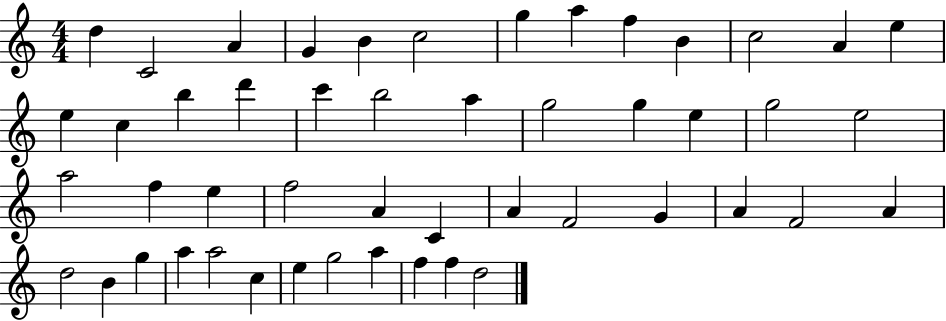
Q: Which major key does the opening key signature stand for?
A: C major